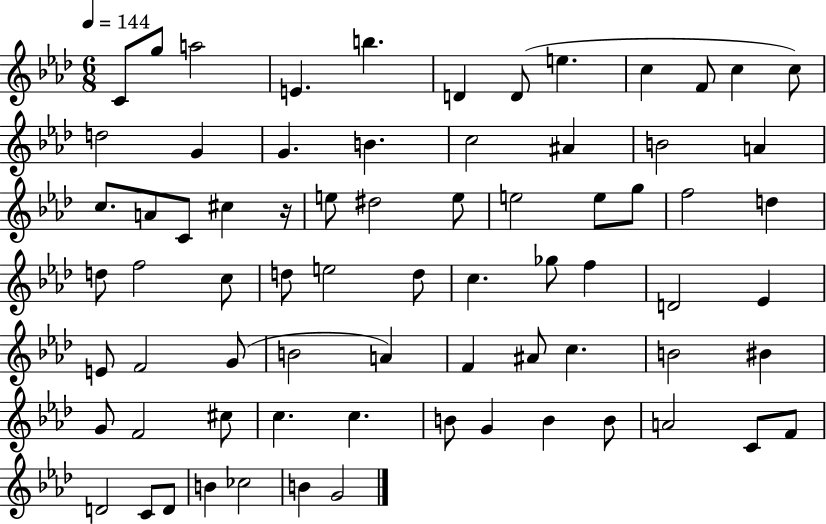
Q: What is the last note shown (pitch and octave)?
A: G4